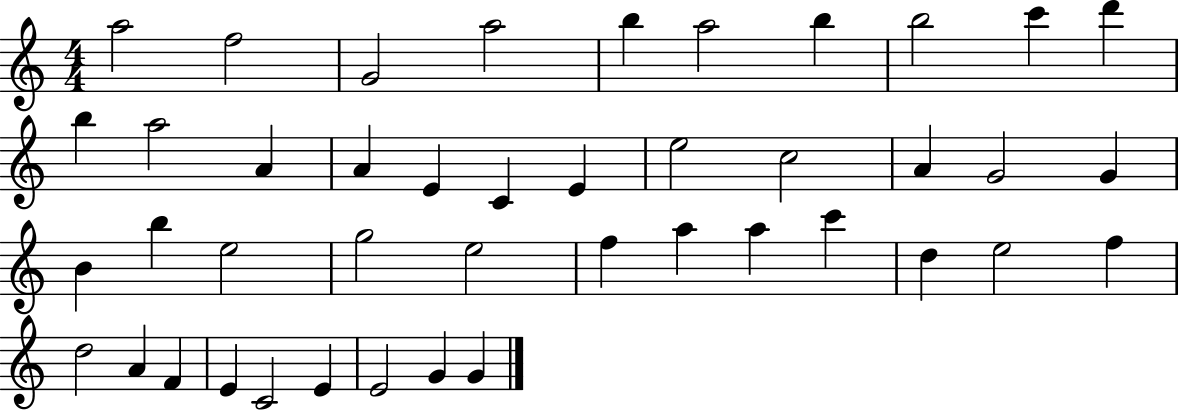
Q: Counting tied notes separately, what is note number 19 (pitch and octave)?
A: C5